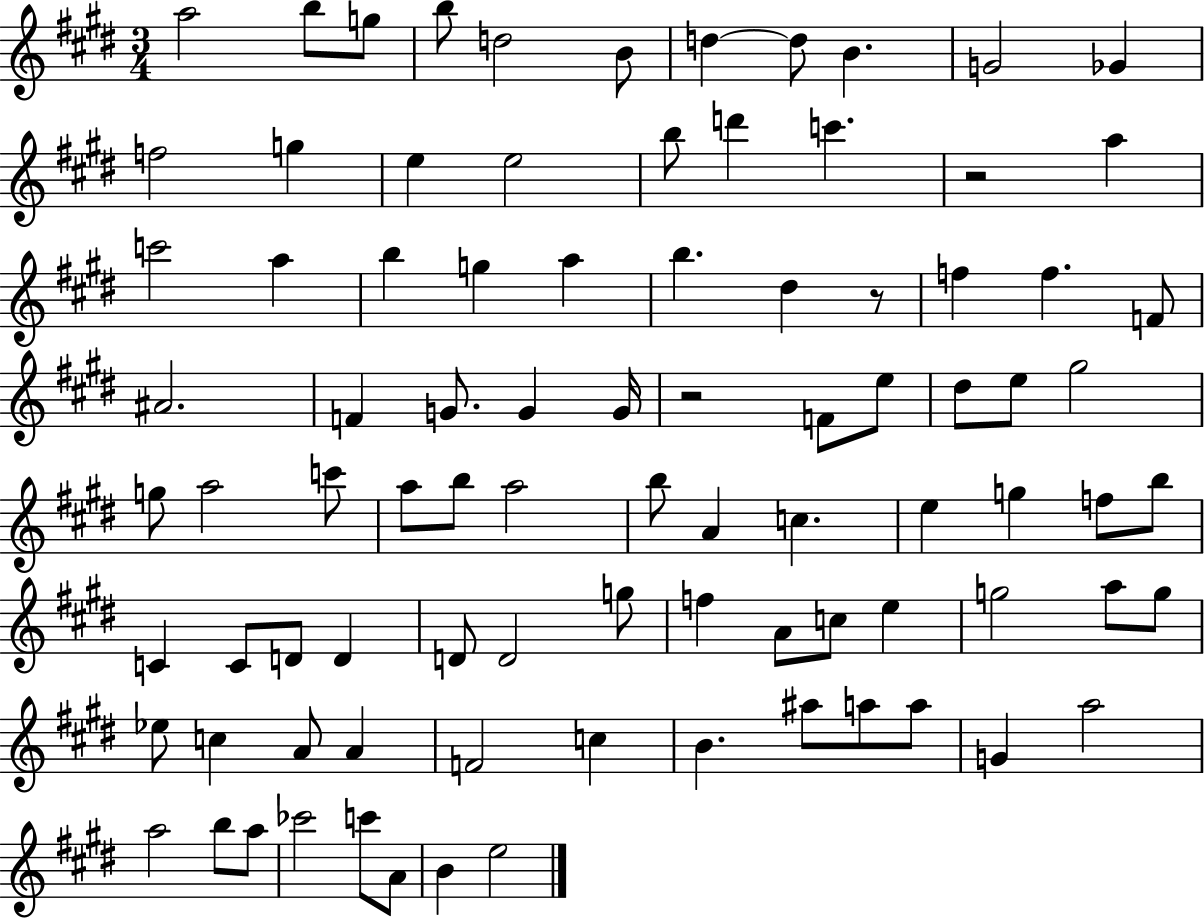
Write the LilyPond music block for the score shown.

{
  \clef treble
  \numericTimeSignature
  \time 3/4
  \key e \major
  a''2 b''8 g''8 | b''8 d''2 b'8 | d''4~ d''8 b'4. | g'2 ges'4 | \break f''2 g''4 | e''4 e''2 | b''8 d'''4 c'''4. | r2 a''4 | \break c'''2 a''4 | b''4 g''4 a''4 | b''4. dis''4 r8 | f''4 f''4. f'8 | \break ais'2. | f'4 g'8. g'4 g'16 | r2 f'8 e''8 | dis''8 e''8 gis''2 | \break g''8 a''2 c'''8 | a''8 b''8 a''2 | b''8 a'4 c''4. | e''4 g''4 f''8 b''8 | \break c'4 c'8 d'8 d'4 | d'8 d'2 g''8 | f''4 a'8 c''8 e''4 | g''2 a''8 g''8 | \break ees''8 c''4 a'8 a'4 | f'2 c''4 | b'4. ais''8 a''8 a''8 | g'4 a''2 | \break a''2 b''8 a''8 | ces'''2 c'''8 a'8 | b'4 e''2 | \bar "|."
}